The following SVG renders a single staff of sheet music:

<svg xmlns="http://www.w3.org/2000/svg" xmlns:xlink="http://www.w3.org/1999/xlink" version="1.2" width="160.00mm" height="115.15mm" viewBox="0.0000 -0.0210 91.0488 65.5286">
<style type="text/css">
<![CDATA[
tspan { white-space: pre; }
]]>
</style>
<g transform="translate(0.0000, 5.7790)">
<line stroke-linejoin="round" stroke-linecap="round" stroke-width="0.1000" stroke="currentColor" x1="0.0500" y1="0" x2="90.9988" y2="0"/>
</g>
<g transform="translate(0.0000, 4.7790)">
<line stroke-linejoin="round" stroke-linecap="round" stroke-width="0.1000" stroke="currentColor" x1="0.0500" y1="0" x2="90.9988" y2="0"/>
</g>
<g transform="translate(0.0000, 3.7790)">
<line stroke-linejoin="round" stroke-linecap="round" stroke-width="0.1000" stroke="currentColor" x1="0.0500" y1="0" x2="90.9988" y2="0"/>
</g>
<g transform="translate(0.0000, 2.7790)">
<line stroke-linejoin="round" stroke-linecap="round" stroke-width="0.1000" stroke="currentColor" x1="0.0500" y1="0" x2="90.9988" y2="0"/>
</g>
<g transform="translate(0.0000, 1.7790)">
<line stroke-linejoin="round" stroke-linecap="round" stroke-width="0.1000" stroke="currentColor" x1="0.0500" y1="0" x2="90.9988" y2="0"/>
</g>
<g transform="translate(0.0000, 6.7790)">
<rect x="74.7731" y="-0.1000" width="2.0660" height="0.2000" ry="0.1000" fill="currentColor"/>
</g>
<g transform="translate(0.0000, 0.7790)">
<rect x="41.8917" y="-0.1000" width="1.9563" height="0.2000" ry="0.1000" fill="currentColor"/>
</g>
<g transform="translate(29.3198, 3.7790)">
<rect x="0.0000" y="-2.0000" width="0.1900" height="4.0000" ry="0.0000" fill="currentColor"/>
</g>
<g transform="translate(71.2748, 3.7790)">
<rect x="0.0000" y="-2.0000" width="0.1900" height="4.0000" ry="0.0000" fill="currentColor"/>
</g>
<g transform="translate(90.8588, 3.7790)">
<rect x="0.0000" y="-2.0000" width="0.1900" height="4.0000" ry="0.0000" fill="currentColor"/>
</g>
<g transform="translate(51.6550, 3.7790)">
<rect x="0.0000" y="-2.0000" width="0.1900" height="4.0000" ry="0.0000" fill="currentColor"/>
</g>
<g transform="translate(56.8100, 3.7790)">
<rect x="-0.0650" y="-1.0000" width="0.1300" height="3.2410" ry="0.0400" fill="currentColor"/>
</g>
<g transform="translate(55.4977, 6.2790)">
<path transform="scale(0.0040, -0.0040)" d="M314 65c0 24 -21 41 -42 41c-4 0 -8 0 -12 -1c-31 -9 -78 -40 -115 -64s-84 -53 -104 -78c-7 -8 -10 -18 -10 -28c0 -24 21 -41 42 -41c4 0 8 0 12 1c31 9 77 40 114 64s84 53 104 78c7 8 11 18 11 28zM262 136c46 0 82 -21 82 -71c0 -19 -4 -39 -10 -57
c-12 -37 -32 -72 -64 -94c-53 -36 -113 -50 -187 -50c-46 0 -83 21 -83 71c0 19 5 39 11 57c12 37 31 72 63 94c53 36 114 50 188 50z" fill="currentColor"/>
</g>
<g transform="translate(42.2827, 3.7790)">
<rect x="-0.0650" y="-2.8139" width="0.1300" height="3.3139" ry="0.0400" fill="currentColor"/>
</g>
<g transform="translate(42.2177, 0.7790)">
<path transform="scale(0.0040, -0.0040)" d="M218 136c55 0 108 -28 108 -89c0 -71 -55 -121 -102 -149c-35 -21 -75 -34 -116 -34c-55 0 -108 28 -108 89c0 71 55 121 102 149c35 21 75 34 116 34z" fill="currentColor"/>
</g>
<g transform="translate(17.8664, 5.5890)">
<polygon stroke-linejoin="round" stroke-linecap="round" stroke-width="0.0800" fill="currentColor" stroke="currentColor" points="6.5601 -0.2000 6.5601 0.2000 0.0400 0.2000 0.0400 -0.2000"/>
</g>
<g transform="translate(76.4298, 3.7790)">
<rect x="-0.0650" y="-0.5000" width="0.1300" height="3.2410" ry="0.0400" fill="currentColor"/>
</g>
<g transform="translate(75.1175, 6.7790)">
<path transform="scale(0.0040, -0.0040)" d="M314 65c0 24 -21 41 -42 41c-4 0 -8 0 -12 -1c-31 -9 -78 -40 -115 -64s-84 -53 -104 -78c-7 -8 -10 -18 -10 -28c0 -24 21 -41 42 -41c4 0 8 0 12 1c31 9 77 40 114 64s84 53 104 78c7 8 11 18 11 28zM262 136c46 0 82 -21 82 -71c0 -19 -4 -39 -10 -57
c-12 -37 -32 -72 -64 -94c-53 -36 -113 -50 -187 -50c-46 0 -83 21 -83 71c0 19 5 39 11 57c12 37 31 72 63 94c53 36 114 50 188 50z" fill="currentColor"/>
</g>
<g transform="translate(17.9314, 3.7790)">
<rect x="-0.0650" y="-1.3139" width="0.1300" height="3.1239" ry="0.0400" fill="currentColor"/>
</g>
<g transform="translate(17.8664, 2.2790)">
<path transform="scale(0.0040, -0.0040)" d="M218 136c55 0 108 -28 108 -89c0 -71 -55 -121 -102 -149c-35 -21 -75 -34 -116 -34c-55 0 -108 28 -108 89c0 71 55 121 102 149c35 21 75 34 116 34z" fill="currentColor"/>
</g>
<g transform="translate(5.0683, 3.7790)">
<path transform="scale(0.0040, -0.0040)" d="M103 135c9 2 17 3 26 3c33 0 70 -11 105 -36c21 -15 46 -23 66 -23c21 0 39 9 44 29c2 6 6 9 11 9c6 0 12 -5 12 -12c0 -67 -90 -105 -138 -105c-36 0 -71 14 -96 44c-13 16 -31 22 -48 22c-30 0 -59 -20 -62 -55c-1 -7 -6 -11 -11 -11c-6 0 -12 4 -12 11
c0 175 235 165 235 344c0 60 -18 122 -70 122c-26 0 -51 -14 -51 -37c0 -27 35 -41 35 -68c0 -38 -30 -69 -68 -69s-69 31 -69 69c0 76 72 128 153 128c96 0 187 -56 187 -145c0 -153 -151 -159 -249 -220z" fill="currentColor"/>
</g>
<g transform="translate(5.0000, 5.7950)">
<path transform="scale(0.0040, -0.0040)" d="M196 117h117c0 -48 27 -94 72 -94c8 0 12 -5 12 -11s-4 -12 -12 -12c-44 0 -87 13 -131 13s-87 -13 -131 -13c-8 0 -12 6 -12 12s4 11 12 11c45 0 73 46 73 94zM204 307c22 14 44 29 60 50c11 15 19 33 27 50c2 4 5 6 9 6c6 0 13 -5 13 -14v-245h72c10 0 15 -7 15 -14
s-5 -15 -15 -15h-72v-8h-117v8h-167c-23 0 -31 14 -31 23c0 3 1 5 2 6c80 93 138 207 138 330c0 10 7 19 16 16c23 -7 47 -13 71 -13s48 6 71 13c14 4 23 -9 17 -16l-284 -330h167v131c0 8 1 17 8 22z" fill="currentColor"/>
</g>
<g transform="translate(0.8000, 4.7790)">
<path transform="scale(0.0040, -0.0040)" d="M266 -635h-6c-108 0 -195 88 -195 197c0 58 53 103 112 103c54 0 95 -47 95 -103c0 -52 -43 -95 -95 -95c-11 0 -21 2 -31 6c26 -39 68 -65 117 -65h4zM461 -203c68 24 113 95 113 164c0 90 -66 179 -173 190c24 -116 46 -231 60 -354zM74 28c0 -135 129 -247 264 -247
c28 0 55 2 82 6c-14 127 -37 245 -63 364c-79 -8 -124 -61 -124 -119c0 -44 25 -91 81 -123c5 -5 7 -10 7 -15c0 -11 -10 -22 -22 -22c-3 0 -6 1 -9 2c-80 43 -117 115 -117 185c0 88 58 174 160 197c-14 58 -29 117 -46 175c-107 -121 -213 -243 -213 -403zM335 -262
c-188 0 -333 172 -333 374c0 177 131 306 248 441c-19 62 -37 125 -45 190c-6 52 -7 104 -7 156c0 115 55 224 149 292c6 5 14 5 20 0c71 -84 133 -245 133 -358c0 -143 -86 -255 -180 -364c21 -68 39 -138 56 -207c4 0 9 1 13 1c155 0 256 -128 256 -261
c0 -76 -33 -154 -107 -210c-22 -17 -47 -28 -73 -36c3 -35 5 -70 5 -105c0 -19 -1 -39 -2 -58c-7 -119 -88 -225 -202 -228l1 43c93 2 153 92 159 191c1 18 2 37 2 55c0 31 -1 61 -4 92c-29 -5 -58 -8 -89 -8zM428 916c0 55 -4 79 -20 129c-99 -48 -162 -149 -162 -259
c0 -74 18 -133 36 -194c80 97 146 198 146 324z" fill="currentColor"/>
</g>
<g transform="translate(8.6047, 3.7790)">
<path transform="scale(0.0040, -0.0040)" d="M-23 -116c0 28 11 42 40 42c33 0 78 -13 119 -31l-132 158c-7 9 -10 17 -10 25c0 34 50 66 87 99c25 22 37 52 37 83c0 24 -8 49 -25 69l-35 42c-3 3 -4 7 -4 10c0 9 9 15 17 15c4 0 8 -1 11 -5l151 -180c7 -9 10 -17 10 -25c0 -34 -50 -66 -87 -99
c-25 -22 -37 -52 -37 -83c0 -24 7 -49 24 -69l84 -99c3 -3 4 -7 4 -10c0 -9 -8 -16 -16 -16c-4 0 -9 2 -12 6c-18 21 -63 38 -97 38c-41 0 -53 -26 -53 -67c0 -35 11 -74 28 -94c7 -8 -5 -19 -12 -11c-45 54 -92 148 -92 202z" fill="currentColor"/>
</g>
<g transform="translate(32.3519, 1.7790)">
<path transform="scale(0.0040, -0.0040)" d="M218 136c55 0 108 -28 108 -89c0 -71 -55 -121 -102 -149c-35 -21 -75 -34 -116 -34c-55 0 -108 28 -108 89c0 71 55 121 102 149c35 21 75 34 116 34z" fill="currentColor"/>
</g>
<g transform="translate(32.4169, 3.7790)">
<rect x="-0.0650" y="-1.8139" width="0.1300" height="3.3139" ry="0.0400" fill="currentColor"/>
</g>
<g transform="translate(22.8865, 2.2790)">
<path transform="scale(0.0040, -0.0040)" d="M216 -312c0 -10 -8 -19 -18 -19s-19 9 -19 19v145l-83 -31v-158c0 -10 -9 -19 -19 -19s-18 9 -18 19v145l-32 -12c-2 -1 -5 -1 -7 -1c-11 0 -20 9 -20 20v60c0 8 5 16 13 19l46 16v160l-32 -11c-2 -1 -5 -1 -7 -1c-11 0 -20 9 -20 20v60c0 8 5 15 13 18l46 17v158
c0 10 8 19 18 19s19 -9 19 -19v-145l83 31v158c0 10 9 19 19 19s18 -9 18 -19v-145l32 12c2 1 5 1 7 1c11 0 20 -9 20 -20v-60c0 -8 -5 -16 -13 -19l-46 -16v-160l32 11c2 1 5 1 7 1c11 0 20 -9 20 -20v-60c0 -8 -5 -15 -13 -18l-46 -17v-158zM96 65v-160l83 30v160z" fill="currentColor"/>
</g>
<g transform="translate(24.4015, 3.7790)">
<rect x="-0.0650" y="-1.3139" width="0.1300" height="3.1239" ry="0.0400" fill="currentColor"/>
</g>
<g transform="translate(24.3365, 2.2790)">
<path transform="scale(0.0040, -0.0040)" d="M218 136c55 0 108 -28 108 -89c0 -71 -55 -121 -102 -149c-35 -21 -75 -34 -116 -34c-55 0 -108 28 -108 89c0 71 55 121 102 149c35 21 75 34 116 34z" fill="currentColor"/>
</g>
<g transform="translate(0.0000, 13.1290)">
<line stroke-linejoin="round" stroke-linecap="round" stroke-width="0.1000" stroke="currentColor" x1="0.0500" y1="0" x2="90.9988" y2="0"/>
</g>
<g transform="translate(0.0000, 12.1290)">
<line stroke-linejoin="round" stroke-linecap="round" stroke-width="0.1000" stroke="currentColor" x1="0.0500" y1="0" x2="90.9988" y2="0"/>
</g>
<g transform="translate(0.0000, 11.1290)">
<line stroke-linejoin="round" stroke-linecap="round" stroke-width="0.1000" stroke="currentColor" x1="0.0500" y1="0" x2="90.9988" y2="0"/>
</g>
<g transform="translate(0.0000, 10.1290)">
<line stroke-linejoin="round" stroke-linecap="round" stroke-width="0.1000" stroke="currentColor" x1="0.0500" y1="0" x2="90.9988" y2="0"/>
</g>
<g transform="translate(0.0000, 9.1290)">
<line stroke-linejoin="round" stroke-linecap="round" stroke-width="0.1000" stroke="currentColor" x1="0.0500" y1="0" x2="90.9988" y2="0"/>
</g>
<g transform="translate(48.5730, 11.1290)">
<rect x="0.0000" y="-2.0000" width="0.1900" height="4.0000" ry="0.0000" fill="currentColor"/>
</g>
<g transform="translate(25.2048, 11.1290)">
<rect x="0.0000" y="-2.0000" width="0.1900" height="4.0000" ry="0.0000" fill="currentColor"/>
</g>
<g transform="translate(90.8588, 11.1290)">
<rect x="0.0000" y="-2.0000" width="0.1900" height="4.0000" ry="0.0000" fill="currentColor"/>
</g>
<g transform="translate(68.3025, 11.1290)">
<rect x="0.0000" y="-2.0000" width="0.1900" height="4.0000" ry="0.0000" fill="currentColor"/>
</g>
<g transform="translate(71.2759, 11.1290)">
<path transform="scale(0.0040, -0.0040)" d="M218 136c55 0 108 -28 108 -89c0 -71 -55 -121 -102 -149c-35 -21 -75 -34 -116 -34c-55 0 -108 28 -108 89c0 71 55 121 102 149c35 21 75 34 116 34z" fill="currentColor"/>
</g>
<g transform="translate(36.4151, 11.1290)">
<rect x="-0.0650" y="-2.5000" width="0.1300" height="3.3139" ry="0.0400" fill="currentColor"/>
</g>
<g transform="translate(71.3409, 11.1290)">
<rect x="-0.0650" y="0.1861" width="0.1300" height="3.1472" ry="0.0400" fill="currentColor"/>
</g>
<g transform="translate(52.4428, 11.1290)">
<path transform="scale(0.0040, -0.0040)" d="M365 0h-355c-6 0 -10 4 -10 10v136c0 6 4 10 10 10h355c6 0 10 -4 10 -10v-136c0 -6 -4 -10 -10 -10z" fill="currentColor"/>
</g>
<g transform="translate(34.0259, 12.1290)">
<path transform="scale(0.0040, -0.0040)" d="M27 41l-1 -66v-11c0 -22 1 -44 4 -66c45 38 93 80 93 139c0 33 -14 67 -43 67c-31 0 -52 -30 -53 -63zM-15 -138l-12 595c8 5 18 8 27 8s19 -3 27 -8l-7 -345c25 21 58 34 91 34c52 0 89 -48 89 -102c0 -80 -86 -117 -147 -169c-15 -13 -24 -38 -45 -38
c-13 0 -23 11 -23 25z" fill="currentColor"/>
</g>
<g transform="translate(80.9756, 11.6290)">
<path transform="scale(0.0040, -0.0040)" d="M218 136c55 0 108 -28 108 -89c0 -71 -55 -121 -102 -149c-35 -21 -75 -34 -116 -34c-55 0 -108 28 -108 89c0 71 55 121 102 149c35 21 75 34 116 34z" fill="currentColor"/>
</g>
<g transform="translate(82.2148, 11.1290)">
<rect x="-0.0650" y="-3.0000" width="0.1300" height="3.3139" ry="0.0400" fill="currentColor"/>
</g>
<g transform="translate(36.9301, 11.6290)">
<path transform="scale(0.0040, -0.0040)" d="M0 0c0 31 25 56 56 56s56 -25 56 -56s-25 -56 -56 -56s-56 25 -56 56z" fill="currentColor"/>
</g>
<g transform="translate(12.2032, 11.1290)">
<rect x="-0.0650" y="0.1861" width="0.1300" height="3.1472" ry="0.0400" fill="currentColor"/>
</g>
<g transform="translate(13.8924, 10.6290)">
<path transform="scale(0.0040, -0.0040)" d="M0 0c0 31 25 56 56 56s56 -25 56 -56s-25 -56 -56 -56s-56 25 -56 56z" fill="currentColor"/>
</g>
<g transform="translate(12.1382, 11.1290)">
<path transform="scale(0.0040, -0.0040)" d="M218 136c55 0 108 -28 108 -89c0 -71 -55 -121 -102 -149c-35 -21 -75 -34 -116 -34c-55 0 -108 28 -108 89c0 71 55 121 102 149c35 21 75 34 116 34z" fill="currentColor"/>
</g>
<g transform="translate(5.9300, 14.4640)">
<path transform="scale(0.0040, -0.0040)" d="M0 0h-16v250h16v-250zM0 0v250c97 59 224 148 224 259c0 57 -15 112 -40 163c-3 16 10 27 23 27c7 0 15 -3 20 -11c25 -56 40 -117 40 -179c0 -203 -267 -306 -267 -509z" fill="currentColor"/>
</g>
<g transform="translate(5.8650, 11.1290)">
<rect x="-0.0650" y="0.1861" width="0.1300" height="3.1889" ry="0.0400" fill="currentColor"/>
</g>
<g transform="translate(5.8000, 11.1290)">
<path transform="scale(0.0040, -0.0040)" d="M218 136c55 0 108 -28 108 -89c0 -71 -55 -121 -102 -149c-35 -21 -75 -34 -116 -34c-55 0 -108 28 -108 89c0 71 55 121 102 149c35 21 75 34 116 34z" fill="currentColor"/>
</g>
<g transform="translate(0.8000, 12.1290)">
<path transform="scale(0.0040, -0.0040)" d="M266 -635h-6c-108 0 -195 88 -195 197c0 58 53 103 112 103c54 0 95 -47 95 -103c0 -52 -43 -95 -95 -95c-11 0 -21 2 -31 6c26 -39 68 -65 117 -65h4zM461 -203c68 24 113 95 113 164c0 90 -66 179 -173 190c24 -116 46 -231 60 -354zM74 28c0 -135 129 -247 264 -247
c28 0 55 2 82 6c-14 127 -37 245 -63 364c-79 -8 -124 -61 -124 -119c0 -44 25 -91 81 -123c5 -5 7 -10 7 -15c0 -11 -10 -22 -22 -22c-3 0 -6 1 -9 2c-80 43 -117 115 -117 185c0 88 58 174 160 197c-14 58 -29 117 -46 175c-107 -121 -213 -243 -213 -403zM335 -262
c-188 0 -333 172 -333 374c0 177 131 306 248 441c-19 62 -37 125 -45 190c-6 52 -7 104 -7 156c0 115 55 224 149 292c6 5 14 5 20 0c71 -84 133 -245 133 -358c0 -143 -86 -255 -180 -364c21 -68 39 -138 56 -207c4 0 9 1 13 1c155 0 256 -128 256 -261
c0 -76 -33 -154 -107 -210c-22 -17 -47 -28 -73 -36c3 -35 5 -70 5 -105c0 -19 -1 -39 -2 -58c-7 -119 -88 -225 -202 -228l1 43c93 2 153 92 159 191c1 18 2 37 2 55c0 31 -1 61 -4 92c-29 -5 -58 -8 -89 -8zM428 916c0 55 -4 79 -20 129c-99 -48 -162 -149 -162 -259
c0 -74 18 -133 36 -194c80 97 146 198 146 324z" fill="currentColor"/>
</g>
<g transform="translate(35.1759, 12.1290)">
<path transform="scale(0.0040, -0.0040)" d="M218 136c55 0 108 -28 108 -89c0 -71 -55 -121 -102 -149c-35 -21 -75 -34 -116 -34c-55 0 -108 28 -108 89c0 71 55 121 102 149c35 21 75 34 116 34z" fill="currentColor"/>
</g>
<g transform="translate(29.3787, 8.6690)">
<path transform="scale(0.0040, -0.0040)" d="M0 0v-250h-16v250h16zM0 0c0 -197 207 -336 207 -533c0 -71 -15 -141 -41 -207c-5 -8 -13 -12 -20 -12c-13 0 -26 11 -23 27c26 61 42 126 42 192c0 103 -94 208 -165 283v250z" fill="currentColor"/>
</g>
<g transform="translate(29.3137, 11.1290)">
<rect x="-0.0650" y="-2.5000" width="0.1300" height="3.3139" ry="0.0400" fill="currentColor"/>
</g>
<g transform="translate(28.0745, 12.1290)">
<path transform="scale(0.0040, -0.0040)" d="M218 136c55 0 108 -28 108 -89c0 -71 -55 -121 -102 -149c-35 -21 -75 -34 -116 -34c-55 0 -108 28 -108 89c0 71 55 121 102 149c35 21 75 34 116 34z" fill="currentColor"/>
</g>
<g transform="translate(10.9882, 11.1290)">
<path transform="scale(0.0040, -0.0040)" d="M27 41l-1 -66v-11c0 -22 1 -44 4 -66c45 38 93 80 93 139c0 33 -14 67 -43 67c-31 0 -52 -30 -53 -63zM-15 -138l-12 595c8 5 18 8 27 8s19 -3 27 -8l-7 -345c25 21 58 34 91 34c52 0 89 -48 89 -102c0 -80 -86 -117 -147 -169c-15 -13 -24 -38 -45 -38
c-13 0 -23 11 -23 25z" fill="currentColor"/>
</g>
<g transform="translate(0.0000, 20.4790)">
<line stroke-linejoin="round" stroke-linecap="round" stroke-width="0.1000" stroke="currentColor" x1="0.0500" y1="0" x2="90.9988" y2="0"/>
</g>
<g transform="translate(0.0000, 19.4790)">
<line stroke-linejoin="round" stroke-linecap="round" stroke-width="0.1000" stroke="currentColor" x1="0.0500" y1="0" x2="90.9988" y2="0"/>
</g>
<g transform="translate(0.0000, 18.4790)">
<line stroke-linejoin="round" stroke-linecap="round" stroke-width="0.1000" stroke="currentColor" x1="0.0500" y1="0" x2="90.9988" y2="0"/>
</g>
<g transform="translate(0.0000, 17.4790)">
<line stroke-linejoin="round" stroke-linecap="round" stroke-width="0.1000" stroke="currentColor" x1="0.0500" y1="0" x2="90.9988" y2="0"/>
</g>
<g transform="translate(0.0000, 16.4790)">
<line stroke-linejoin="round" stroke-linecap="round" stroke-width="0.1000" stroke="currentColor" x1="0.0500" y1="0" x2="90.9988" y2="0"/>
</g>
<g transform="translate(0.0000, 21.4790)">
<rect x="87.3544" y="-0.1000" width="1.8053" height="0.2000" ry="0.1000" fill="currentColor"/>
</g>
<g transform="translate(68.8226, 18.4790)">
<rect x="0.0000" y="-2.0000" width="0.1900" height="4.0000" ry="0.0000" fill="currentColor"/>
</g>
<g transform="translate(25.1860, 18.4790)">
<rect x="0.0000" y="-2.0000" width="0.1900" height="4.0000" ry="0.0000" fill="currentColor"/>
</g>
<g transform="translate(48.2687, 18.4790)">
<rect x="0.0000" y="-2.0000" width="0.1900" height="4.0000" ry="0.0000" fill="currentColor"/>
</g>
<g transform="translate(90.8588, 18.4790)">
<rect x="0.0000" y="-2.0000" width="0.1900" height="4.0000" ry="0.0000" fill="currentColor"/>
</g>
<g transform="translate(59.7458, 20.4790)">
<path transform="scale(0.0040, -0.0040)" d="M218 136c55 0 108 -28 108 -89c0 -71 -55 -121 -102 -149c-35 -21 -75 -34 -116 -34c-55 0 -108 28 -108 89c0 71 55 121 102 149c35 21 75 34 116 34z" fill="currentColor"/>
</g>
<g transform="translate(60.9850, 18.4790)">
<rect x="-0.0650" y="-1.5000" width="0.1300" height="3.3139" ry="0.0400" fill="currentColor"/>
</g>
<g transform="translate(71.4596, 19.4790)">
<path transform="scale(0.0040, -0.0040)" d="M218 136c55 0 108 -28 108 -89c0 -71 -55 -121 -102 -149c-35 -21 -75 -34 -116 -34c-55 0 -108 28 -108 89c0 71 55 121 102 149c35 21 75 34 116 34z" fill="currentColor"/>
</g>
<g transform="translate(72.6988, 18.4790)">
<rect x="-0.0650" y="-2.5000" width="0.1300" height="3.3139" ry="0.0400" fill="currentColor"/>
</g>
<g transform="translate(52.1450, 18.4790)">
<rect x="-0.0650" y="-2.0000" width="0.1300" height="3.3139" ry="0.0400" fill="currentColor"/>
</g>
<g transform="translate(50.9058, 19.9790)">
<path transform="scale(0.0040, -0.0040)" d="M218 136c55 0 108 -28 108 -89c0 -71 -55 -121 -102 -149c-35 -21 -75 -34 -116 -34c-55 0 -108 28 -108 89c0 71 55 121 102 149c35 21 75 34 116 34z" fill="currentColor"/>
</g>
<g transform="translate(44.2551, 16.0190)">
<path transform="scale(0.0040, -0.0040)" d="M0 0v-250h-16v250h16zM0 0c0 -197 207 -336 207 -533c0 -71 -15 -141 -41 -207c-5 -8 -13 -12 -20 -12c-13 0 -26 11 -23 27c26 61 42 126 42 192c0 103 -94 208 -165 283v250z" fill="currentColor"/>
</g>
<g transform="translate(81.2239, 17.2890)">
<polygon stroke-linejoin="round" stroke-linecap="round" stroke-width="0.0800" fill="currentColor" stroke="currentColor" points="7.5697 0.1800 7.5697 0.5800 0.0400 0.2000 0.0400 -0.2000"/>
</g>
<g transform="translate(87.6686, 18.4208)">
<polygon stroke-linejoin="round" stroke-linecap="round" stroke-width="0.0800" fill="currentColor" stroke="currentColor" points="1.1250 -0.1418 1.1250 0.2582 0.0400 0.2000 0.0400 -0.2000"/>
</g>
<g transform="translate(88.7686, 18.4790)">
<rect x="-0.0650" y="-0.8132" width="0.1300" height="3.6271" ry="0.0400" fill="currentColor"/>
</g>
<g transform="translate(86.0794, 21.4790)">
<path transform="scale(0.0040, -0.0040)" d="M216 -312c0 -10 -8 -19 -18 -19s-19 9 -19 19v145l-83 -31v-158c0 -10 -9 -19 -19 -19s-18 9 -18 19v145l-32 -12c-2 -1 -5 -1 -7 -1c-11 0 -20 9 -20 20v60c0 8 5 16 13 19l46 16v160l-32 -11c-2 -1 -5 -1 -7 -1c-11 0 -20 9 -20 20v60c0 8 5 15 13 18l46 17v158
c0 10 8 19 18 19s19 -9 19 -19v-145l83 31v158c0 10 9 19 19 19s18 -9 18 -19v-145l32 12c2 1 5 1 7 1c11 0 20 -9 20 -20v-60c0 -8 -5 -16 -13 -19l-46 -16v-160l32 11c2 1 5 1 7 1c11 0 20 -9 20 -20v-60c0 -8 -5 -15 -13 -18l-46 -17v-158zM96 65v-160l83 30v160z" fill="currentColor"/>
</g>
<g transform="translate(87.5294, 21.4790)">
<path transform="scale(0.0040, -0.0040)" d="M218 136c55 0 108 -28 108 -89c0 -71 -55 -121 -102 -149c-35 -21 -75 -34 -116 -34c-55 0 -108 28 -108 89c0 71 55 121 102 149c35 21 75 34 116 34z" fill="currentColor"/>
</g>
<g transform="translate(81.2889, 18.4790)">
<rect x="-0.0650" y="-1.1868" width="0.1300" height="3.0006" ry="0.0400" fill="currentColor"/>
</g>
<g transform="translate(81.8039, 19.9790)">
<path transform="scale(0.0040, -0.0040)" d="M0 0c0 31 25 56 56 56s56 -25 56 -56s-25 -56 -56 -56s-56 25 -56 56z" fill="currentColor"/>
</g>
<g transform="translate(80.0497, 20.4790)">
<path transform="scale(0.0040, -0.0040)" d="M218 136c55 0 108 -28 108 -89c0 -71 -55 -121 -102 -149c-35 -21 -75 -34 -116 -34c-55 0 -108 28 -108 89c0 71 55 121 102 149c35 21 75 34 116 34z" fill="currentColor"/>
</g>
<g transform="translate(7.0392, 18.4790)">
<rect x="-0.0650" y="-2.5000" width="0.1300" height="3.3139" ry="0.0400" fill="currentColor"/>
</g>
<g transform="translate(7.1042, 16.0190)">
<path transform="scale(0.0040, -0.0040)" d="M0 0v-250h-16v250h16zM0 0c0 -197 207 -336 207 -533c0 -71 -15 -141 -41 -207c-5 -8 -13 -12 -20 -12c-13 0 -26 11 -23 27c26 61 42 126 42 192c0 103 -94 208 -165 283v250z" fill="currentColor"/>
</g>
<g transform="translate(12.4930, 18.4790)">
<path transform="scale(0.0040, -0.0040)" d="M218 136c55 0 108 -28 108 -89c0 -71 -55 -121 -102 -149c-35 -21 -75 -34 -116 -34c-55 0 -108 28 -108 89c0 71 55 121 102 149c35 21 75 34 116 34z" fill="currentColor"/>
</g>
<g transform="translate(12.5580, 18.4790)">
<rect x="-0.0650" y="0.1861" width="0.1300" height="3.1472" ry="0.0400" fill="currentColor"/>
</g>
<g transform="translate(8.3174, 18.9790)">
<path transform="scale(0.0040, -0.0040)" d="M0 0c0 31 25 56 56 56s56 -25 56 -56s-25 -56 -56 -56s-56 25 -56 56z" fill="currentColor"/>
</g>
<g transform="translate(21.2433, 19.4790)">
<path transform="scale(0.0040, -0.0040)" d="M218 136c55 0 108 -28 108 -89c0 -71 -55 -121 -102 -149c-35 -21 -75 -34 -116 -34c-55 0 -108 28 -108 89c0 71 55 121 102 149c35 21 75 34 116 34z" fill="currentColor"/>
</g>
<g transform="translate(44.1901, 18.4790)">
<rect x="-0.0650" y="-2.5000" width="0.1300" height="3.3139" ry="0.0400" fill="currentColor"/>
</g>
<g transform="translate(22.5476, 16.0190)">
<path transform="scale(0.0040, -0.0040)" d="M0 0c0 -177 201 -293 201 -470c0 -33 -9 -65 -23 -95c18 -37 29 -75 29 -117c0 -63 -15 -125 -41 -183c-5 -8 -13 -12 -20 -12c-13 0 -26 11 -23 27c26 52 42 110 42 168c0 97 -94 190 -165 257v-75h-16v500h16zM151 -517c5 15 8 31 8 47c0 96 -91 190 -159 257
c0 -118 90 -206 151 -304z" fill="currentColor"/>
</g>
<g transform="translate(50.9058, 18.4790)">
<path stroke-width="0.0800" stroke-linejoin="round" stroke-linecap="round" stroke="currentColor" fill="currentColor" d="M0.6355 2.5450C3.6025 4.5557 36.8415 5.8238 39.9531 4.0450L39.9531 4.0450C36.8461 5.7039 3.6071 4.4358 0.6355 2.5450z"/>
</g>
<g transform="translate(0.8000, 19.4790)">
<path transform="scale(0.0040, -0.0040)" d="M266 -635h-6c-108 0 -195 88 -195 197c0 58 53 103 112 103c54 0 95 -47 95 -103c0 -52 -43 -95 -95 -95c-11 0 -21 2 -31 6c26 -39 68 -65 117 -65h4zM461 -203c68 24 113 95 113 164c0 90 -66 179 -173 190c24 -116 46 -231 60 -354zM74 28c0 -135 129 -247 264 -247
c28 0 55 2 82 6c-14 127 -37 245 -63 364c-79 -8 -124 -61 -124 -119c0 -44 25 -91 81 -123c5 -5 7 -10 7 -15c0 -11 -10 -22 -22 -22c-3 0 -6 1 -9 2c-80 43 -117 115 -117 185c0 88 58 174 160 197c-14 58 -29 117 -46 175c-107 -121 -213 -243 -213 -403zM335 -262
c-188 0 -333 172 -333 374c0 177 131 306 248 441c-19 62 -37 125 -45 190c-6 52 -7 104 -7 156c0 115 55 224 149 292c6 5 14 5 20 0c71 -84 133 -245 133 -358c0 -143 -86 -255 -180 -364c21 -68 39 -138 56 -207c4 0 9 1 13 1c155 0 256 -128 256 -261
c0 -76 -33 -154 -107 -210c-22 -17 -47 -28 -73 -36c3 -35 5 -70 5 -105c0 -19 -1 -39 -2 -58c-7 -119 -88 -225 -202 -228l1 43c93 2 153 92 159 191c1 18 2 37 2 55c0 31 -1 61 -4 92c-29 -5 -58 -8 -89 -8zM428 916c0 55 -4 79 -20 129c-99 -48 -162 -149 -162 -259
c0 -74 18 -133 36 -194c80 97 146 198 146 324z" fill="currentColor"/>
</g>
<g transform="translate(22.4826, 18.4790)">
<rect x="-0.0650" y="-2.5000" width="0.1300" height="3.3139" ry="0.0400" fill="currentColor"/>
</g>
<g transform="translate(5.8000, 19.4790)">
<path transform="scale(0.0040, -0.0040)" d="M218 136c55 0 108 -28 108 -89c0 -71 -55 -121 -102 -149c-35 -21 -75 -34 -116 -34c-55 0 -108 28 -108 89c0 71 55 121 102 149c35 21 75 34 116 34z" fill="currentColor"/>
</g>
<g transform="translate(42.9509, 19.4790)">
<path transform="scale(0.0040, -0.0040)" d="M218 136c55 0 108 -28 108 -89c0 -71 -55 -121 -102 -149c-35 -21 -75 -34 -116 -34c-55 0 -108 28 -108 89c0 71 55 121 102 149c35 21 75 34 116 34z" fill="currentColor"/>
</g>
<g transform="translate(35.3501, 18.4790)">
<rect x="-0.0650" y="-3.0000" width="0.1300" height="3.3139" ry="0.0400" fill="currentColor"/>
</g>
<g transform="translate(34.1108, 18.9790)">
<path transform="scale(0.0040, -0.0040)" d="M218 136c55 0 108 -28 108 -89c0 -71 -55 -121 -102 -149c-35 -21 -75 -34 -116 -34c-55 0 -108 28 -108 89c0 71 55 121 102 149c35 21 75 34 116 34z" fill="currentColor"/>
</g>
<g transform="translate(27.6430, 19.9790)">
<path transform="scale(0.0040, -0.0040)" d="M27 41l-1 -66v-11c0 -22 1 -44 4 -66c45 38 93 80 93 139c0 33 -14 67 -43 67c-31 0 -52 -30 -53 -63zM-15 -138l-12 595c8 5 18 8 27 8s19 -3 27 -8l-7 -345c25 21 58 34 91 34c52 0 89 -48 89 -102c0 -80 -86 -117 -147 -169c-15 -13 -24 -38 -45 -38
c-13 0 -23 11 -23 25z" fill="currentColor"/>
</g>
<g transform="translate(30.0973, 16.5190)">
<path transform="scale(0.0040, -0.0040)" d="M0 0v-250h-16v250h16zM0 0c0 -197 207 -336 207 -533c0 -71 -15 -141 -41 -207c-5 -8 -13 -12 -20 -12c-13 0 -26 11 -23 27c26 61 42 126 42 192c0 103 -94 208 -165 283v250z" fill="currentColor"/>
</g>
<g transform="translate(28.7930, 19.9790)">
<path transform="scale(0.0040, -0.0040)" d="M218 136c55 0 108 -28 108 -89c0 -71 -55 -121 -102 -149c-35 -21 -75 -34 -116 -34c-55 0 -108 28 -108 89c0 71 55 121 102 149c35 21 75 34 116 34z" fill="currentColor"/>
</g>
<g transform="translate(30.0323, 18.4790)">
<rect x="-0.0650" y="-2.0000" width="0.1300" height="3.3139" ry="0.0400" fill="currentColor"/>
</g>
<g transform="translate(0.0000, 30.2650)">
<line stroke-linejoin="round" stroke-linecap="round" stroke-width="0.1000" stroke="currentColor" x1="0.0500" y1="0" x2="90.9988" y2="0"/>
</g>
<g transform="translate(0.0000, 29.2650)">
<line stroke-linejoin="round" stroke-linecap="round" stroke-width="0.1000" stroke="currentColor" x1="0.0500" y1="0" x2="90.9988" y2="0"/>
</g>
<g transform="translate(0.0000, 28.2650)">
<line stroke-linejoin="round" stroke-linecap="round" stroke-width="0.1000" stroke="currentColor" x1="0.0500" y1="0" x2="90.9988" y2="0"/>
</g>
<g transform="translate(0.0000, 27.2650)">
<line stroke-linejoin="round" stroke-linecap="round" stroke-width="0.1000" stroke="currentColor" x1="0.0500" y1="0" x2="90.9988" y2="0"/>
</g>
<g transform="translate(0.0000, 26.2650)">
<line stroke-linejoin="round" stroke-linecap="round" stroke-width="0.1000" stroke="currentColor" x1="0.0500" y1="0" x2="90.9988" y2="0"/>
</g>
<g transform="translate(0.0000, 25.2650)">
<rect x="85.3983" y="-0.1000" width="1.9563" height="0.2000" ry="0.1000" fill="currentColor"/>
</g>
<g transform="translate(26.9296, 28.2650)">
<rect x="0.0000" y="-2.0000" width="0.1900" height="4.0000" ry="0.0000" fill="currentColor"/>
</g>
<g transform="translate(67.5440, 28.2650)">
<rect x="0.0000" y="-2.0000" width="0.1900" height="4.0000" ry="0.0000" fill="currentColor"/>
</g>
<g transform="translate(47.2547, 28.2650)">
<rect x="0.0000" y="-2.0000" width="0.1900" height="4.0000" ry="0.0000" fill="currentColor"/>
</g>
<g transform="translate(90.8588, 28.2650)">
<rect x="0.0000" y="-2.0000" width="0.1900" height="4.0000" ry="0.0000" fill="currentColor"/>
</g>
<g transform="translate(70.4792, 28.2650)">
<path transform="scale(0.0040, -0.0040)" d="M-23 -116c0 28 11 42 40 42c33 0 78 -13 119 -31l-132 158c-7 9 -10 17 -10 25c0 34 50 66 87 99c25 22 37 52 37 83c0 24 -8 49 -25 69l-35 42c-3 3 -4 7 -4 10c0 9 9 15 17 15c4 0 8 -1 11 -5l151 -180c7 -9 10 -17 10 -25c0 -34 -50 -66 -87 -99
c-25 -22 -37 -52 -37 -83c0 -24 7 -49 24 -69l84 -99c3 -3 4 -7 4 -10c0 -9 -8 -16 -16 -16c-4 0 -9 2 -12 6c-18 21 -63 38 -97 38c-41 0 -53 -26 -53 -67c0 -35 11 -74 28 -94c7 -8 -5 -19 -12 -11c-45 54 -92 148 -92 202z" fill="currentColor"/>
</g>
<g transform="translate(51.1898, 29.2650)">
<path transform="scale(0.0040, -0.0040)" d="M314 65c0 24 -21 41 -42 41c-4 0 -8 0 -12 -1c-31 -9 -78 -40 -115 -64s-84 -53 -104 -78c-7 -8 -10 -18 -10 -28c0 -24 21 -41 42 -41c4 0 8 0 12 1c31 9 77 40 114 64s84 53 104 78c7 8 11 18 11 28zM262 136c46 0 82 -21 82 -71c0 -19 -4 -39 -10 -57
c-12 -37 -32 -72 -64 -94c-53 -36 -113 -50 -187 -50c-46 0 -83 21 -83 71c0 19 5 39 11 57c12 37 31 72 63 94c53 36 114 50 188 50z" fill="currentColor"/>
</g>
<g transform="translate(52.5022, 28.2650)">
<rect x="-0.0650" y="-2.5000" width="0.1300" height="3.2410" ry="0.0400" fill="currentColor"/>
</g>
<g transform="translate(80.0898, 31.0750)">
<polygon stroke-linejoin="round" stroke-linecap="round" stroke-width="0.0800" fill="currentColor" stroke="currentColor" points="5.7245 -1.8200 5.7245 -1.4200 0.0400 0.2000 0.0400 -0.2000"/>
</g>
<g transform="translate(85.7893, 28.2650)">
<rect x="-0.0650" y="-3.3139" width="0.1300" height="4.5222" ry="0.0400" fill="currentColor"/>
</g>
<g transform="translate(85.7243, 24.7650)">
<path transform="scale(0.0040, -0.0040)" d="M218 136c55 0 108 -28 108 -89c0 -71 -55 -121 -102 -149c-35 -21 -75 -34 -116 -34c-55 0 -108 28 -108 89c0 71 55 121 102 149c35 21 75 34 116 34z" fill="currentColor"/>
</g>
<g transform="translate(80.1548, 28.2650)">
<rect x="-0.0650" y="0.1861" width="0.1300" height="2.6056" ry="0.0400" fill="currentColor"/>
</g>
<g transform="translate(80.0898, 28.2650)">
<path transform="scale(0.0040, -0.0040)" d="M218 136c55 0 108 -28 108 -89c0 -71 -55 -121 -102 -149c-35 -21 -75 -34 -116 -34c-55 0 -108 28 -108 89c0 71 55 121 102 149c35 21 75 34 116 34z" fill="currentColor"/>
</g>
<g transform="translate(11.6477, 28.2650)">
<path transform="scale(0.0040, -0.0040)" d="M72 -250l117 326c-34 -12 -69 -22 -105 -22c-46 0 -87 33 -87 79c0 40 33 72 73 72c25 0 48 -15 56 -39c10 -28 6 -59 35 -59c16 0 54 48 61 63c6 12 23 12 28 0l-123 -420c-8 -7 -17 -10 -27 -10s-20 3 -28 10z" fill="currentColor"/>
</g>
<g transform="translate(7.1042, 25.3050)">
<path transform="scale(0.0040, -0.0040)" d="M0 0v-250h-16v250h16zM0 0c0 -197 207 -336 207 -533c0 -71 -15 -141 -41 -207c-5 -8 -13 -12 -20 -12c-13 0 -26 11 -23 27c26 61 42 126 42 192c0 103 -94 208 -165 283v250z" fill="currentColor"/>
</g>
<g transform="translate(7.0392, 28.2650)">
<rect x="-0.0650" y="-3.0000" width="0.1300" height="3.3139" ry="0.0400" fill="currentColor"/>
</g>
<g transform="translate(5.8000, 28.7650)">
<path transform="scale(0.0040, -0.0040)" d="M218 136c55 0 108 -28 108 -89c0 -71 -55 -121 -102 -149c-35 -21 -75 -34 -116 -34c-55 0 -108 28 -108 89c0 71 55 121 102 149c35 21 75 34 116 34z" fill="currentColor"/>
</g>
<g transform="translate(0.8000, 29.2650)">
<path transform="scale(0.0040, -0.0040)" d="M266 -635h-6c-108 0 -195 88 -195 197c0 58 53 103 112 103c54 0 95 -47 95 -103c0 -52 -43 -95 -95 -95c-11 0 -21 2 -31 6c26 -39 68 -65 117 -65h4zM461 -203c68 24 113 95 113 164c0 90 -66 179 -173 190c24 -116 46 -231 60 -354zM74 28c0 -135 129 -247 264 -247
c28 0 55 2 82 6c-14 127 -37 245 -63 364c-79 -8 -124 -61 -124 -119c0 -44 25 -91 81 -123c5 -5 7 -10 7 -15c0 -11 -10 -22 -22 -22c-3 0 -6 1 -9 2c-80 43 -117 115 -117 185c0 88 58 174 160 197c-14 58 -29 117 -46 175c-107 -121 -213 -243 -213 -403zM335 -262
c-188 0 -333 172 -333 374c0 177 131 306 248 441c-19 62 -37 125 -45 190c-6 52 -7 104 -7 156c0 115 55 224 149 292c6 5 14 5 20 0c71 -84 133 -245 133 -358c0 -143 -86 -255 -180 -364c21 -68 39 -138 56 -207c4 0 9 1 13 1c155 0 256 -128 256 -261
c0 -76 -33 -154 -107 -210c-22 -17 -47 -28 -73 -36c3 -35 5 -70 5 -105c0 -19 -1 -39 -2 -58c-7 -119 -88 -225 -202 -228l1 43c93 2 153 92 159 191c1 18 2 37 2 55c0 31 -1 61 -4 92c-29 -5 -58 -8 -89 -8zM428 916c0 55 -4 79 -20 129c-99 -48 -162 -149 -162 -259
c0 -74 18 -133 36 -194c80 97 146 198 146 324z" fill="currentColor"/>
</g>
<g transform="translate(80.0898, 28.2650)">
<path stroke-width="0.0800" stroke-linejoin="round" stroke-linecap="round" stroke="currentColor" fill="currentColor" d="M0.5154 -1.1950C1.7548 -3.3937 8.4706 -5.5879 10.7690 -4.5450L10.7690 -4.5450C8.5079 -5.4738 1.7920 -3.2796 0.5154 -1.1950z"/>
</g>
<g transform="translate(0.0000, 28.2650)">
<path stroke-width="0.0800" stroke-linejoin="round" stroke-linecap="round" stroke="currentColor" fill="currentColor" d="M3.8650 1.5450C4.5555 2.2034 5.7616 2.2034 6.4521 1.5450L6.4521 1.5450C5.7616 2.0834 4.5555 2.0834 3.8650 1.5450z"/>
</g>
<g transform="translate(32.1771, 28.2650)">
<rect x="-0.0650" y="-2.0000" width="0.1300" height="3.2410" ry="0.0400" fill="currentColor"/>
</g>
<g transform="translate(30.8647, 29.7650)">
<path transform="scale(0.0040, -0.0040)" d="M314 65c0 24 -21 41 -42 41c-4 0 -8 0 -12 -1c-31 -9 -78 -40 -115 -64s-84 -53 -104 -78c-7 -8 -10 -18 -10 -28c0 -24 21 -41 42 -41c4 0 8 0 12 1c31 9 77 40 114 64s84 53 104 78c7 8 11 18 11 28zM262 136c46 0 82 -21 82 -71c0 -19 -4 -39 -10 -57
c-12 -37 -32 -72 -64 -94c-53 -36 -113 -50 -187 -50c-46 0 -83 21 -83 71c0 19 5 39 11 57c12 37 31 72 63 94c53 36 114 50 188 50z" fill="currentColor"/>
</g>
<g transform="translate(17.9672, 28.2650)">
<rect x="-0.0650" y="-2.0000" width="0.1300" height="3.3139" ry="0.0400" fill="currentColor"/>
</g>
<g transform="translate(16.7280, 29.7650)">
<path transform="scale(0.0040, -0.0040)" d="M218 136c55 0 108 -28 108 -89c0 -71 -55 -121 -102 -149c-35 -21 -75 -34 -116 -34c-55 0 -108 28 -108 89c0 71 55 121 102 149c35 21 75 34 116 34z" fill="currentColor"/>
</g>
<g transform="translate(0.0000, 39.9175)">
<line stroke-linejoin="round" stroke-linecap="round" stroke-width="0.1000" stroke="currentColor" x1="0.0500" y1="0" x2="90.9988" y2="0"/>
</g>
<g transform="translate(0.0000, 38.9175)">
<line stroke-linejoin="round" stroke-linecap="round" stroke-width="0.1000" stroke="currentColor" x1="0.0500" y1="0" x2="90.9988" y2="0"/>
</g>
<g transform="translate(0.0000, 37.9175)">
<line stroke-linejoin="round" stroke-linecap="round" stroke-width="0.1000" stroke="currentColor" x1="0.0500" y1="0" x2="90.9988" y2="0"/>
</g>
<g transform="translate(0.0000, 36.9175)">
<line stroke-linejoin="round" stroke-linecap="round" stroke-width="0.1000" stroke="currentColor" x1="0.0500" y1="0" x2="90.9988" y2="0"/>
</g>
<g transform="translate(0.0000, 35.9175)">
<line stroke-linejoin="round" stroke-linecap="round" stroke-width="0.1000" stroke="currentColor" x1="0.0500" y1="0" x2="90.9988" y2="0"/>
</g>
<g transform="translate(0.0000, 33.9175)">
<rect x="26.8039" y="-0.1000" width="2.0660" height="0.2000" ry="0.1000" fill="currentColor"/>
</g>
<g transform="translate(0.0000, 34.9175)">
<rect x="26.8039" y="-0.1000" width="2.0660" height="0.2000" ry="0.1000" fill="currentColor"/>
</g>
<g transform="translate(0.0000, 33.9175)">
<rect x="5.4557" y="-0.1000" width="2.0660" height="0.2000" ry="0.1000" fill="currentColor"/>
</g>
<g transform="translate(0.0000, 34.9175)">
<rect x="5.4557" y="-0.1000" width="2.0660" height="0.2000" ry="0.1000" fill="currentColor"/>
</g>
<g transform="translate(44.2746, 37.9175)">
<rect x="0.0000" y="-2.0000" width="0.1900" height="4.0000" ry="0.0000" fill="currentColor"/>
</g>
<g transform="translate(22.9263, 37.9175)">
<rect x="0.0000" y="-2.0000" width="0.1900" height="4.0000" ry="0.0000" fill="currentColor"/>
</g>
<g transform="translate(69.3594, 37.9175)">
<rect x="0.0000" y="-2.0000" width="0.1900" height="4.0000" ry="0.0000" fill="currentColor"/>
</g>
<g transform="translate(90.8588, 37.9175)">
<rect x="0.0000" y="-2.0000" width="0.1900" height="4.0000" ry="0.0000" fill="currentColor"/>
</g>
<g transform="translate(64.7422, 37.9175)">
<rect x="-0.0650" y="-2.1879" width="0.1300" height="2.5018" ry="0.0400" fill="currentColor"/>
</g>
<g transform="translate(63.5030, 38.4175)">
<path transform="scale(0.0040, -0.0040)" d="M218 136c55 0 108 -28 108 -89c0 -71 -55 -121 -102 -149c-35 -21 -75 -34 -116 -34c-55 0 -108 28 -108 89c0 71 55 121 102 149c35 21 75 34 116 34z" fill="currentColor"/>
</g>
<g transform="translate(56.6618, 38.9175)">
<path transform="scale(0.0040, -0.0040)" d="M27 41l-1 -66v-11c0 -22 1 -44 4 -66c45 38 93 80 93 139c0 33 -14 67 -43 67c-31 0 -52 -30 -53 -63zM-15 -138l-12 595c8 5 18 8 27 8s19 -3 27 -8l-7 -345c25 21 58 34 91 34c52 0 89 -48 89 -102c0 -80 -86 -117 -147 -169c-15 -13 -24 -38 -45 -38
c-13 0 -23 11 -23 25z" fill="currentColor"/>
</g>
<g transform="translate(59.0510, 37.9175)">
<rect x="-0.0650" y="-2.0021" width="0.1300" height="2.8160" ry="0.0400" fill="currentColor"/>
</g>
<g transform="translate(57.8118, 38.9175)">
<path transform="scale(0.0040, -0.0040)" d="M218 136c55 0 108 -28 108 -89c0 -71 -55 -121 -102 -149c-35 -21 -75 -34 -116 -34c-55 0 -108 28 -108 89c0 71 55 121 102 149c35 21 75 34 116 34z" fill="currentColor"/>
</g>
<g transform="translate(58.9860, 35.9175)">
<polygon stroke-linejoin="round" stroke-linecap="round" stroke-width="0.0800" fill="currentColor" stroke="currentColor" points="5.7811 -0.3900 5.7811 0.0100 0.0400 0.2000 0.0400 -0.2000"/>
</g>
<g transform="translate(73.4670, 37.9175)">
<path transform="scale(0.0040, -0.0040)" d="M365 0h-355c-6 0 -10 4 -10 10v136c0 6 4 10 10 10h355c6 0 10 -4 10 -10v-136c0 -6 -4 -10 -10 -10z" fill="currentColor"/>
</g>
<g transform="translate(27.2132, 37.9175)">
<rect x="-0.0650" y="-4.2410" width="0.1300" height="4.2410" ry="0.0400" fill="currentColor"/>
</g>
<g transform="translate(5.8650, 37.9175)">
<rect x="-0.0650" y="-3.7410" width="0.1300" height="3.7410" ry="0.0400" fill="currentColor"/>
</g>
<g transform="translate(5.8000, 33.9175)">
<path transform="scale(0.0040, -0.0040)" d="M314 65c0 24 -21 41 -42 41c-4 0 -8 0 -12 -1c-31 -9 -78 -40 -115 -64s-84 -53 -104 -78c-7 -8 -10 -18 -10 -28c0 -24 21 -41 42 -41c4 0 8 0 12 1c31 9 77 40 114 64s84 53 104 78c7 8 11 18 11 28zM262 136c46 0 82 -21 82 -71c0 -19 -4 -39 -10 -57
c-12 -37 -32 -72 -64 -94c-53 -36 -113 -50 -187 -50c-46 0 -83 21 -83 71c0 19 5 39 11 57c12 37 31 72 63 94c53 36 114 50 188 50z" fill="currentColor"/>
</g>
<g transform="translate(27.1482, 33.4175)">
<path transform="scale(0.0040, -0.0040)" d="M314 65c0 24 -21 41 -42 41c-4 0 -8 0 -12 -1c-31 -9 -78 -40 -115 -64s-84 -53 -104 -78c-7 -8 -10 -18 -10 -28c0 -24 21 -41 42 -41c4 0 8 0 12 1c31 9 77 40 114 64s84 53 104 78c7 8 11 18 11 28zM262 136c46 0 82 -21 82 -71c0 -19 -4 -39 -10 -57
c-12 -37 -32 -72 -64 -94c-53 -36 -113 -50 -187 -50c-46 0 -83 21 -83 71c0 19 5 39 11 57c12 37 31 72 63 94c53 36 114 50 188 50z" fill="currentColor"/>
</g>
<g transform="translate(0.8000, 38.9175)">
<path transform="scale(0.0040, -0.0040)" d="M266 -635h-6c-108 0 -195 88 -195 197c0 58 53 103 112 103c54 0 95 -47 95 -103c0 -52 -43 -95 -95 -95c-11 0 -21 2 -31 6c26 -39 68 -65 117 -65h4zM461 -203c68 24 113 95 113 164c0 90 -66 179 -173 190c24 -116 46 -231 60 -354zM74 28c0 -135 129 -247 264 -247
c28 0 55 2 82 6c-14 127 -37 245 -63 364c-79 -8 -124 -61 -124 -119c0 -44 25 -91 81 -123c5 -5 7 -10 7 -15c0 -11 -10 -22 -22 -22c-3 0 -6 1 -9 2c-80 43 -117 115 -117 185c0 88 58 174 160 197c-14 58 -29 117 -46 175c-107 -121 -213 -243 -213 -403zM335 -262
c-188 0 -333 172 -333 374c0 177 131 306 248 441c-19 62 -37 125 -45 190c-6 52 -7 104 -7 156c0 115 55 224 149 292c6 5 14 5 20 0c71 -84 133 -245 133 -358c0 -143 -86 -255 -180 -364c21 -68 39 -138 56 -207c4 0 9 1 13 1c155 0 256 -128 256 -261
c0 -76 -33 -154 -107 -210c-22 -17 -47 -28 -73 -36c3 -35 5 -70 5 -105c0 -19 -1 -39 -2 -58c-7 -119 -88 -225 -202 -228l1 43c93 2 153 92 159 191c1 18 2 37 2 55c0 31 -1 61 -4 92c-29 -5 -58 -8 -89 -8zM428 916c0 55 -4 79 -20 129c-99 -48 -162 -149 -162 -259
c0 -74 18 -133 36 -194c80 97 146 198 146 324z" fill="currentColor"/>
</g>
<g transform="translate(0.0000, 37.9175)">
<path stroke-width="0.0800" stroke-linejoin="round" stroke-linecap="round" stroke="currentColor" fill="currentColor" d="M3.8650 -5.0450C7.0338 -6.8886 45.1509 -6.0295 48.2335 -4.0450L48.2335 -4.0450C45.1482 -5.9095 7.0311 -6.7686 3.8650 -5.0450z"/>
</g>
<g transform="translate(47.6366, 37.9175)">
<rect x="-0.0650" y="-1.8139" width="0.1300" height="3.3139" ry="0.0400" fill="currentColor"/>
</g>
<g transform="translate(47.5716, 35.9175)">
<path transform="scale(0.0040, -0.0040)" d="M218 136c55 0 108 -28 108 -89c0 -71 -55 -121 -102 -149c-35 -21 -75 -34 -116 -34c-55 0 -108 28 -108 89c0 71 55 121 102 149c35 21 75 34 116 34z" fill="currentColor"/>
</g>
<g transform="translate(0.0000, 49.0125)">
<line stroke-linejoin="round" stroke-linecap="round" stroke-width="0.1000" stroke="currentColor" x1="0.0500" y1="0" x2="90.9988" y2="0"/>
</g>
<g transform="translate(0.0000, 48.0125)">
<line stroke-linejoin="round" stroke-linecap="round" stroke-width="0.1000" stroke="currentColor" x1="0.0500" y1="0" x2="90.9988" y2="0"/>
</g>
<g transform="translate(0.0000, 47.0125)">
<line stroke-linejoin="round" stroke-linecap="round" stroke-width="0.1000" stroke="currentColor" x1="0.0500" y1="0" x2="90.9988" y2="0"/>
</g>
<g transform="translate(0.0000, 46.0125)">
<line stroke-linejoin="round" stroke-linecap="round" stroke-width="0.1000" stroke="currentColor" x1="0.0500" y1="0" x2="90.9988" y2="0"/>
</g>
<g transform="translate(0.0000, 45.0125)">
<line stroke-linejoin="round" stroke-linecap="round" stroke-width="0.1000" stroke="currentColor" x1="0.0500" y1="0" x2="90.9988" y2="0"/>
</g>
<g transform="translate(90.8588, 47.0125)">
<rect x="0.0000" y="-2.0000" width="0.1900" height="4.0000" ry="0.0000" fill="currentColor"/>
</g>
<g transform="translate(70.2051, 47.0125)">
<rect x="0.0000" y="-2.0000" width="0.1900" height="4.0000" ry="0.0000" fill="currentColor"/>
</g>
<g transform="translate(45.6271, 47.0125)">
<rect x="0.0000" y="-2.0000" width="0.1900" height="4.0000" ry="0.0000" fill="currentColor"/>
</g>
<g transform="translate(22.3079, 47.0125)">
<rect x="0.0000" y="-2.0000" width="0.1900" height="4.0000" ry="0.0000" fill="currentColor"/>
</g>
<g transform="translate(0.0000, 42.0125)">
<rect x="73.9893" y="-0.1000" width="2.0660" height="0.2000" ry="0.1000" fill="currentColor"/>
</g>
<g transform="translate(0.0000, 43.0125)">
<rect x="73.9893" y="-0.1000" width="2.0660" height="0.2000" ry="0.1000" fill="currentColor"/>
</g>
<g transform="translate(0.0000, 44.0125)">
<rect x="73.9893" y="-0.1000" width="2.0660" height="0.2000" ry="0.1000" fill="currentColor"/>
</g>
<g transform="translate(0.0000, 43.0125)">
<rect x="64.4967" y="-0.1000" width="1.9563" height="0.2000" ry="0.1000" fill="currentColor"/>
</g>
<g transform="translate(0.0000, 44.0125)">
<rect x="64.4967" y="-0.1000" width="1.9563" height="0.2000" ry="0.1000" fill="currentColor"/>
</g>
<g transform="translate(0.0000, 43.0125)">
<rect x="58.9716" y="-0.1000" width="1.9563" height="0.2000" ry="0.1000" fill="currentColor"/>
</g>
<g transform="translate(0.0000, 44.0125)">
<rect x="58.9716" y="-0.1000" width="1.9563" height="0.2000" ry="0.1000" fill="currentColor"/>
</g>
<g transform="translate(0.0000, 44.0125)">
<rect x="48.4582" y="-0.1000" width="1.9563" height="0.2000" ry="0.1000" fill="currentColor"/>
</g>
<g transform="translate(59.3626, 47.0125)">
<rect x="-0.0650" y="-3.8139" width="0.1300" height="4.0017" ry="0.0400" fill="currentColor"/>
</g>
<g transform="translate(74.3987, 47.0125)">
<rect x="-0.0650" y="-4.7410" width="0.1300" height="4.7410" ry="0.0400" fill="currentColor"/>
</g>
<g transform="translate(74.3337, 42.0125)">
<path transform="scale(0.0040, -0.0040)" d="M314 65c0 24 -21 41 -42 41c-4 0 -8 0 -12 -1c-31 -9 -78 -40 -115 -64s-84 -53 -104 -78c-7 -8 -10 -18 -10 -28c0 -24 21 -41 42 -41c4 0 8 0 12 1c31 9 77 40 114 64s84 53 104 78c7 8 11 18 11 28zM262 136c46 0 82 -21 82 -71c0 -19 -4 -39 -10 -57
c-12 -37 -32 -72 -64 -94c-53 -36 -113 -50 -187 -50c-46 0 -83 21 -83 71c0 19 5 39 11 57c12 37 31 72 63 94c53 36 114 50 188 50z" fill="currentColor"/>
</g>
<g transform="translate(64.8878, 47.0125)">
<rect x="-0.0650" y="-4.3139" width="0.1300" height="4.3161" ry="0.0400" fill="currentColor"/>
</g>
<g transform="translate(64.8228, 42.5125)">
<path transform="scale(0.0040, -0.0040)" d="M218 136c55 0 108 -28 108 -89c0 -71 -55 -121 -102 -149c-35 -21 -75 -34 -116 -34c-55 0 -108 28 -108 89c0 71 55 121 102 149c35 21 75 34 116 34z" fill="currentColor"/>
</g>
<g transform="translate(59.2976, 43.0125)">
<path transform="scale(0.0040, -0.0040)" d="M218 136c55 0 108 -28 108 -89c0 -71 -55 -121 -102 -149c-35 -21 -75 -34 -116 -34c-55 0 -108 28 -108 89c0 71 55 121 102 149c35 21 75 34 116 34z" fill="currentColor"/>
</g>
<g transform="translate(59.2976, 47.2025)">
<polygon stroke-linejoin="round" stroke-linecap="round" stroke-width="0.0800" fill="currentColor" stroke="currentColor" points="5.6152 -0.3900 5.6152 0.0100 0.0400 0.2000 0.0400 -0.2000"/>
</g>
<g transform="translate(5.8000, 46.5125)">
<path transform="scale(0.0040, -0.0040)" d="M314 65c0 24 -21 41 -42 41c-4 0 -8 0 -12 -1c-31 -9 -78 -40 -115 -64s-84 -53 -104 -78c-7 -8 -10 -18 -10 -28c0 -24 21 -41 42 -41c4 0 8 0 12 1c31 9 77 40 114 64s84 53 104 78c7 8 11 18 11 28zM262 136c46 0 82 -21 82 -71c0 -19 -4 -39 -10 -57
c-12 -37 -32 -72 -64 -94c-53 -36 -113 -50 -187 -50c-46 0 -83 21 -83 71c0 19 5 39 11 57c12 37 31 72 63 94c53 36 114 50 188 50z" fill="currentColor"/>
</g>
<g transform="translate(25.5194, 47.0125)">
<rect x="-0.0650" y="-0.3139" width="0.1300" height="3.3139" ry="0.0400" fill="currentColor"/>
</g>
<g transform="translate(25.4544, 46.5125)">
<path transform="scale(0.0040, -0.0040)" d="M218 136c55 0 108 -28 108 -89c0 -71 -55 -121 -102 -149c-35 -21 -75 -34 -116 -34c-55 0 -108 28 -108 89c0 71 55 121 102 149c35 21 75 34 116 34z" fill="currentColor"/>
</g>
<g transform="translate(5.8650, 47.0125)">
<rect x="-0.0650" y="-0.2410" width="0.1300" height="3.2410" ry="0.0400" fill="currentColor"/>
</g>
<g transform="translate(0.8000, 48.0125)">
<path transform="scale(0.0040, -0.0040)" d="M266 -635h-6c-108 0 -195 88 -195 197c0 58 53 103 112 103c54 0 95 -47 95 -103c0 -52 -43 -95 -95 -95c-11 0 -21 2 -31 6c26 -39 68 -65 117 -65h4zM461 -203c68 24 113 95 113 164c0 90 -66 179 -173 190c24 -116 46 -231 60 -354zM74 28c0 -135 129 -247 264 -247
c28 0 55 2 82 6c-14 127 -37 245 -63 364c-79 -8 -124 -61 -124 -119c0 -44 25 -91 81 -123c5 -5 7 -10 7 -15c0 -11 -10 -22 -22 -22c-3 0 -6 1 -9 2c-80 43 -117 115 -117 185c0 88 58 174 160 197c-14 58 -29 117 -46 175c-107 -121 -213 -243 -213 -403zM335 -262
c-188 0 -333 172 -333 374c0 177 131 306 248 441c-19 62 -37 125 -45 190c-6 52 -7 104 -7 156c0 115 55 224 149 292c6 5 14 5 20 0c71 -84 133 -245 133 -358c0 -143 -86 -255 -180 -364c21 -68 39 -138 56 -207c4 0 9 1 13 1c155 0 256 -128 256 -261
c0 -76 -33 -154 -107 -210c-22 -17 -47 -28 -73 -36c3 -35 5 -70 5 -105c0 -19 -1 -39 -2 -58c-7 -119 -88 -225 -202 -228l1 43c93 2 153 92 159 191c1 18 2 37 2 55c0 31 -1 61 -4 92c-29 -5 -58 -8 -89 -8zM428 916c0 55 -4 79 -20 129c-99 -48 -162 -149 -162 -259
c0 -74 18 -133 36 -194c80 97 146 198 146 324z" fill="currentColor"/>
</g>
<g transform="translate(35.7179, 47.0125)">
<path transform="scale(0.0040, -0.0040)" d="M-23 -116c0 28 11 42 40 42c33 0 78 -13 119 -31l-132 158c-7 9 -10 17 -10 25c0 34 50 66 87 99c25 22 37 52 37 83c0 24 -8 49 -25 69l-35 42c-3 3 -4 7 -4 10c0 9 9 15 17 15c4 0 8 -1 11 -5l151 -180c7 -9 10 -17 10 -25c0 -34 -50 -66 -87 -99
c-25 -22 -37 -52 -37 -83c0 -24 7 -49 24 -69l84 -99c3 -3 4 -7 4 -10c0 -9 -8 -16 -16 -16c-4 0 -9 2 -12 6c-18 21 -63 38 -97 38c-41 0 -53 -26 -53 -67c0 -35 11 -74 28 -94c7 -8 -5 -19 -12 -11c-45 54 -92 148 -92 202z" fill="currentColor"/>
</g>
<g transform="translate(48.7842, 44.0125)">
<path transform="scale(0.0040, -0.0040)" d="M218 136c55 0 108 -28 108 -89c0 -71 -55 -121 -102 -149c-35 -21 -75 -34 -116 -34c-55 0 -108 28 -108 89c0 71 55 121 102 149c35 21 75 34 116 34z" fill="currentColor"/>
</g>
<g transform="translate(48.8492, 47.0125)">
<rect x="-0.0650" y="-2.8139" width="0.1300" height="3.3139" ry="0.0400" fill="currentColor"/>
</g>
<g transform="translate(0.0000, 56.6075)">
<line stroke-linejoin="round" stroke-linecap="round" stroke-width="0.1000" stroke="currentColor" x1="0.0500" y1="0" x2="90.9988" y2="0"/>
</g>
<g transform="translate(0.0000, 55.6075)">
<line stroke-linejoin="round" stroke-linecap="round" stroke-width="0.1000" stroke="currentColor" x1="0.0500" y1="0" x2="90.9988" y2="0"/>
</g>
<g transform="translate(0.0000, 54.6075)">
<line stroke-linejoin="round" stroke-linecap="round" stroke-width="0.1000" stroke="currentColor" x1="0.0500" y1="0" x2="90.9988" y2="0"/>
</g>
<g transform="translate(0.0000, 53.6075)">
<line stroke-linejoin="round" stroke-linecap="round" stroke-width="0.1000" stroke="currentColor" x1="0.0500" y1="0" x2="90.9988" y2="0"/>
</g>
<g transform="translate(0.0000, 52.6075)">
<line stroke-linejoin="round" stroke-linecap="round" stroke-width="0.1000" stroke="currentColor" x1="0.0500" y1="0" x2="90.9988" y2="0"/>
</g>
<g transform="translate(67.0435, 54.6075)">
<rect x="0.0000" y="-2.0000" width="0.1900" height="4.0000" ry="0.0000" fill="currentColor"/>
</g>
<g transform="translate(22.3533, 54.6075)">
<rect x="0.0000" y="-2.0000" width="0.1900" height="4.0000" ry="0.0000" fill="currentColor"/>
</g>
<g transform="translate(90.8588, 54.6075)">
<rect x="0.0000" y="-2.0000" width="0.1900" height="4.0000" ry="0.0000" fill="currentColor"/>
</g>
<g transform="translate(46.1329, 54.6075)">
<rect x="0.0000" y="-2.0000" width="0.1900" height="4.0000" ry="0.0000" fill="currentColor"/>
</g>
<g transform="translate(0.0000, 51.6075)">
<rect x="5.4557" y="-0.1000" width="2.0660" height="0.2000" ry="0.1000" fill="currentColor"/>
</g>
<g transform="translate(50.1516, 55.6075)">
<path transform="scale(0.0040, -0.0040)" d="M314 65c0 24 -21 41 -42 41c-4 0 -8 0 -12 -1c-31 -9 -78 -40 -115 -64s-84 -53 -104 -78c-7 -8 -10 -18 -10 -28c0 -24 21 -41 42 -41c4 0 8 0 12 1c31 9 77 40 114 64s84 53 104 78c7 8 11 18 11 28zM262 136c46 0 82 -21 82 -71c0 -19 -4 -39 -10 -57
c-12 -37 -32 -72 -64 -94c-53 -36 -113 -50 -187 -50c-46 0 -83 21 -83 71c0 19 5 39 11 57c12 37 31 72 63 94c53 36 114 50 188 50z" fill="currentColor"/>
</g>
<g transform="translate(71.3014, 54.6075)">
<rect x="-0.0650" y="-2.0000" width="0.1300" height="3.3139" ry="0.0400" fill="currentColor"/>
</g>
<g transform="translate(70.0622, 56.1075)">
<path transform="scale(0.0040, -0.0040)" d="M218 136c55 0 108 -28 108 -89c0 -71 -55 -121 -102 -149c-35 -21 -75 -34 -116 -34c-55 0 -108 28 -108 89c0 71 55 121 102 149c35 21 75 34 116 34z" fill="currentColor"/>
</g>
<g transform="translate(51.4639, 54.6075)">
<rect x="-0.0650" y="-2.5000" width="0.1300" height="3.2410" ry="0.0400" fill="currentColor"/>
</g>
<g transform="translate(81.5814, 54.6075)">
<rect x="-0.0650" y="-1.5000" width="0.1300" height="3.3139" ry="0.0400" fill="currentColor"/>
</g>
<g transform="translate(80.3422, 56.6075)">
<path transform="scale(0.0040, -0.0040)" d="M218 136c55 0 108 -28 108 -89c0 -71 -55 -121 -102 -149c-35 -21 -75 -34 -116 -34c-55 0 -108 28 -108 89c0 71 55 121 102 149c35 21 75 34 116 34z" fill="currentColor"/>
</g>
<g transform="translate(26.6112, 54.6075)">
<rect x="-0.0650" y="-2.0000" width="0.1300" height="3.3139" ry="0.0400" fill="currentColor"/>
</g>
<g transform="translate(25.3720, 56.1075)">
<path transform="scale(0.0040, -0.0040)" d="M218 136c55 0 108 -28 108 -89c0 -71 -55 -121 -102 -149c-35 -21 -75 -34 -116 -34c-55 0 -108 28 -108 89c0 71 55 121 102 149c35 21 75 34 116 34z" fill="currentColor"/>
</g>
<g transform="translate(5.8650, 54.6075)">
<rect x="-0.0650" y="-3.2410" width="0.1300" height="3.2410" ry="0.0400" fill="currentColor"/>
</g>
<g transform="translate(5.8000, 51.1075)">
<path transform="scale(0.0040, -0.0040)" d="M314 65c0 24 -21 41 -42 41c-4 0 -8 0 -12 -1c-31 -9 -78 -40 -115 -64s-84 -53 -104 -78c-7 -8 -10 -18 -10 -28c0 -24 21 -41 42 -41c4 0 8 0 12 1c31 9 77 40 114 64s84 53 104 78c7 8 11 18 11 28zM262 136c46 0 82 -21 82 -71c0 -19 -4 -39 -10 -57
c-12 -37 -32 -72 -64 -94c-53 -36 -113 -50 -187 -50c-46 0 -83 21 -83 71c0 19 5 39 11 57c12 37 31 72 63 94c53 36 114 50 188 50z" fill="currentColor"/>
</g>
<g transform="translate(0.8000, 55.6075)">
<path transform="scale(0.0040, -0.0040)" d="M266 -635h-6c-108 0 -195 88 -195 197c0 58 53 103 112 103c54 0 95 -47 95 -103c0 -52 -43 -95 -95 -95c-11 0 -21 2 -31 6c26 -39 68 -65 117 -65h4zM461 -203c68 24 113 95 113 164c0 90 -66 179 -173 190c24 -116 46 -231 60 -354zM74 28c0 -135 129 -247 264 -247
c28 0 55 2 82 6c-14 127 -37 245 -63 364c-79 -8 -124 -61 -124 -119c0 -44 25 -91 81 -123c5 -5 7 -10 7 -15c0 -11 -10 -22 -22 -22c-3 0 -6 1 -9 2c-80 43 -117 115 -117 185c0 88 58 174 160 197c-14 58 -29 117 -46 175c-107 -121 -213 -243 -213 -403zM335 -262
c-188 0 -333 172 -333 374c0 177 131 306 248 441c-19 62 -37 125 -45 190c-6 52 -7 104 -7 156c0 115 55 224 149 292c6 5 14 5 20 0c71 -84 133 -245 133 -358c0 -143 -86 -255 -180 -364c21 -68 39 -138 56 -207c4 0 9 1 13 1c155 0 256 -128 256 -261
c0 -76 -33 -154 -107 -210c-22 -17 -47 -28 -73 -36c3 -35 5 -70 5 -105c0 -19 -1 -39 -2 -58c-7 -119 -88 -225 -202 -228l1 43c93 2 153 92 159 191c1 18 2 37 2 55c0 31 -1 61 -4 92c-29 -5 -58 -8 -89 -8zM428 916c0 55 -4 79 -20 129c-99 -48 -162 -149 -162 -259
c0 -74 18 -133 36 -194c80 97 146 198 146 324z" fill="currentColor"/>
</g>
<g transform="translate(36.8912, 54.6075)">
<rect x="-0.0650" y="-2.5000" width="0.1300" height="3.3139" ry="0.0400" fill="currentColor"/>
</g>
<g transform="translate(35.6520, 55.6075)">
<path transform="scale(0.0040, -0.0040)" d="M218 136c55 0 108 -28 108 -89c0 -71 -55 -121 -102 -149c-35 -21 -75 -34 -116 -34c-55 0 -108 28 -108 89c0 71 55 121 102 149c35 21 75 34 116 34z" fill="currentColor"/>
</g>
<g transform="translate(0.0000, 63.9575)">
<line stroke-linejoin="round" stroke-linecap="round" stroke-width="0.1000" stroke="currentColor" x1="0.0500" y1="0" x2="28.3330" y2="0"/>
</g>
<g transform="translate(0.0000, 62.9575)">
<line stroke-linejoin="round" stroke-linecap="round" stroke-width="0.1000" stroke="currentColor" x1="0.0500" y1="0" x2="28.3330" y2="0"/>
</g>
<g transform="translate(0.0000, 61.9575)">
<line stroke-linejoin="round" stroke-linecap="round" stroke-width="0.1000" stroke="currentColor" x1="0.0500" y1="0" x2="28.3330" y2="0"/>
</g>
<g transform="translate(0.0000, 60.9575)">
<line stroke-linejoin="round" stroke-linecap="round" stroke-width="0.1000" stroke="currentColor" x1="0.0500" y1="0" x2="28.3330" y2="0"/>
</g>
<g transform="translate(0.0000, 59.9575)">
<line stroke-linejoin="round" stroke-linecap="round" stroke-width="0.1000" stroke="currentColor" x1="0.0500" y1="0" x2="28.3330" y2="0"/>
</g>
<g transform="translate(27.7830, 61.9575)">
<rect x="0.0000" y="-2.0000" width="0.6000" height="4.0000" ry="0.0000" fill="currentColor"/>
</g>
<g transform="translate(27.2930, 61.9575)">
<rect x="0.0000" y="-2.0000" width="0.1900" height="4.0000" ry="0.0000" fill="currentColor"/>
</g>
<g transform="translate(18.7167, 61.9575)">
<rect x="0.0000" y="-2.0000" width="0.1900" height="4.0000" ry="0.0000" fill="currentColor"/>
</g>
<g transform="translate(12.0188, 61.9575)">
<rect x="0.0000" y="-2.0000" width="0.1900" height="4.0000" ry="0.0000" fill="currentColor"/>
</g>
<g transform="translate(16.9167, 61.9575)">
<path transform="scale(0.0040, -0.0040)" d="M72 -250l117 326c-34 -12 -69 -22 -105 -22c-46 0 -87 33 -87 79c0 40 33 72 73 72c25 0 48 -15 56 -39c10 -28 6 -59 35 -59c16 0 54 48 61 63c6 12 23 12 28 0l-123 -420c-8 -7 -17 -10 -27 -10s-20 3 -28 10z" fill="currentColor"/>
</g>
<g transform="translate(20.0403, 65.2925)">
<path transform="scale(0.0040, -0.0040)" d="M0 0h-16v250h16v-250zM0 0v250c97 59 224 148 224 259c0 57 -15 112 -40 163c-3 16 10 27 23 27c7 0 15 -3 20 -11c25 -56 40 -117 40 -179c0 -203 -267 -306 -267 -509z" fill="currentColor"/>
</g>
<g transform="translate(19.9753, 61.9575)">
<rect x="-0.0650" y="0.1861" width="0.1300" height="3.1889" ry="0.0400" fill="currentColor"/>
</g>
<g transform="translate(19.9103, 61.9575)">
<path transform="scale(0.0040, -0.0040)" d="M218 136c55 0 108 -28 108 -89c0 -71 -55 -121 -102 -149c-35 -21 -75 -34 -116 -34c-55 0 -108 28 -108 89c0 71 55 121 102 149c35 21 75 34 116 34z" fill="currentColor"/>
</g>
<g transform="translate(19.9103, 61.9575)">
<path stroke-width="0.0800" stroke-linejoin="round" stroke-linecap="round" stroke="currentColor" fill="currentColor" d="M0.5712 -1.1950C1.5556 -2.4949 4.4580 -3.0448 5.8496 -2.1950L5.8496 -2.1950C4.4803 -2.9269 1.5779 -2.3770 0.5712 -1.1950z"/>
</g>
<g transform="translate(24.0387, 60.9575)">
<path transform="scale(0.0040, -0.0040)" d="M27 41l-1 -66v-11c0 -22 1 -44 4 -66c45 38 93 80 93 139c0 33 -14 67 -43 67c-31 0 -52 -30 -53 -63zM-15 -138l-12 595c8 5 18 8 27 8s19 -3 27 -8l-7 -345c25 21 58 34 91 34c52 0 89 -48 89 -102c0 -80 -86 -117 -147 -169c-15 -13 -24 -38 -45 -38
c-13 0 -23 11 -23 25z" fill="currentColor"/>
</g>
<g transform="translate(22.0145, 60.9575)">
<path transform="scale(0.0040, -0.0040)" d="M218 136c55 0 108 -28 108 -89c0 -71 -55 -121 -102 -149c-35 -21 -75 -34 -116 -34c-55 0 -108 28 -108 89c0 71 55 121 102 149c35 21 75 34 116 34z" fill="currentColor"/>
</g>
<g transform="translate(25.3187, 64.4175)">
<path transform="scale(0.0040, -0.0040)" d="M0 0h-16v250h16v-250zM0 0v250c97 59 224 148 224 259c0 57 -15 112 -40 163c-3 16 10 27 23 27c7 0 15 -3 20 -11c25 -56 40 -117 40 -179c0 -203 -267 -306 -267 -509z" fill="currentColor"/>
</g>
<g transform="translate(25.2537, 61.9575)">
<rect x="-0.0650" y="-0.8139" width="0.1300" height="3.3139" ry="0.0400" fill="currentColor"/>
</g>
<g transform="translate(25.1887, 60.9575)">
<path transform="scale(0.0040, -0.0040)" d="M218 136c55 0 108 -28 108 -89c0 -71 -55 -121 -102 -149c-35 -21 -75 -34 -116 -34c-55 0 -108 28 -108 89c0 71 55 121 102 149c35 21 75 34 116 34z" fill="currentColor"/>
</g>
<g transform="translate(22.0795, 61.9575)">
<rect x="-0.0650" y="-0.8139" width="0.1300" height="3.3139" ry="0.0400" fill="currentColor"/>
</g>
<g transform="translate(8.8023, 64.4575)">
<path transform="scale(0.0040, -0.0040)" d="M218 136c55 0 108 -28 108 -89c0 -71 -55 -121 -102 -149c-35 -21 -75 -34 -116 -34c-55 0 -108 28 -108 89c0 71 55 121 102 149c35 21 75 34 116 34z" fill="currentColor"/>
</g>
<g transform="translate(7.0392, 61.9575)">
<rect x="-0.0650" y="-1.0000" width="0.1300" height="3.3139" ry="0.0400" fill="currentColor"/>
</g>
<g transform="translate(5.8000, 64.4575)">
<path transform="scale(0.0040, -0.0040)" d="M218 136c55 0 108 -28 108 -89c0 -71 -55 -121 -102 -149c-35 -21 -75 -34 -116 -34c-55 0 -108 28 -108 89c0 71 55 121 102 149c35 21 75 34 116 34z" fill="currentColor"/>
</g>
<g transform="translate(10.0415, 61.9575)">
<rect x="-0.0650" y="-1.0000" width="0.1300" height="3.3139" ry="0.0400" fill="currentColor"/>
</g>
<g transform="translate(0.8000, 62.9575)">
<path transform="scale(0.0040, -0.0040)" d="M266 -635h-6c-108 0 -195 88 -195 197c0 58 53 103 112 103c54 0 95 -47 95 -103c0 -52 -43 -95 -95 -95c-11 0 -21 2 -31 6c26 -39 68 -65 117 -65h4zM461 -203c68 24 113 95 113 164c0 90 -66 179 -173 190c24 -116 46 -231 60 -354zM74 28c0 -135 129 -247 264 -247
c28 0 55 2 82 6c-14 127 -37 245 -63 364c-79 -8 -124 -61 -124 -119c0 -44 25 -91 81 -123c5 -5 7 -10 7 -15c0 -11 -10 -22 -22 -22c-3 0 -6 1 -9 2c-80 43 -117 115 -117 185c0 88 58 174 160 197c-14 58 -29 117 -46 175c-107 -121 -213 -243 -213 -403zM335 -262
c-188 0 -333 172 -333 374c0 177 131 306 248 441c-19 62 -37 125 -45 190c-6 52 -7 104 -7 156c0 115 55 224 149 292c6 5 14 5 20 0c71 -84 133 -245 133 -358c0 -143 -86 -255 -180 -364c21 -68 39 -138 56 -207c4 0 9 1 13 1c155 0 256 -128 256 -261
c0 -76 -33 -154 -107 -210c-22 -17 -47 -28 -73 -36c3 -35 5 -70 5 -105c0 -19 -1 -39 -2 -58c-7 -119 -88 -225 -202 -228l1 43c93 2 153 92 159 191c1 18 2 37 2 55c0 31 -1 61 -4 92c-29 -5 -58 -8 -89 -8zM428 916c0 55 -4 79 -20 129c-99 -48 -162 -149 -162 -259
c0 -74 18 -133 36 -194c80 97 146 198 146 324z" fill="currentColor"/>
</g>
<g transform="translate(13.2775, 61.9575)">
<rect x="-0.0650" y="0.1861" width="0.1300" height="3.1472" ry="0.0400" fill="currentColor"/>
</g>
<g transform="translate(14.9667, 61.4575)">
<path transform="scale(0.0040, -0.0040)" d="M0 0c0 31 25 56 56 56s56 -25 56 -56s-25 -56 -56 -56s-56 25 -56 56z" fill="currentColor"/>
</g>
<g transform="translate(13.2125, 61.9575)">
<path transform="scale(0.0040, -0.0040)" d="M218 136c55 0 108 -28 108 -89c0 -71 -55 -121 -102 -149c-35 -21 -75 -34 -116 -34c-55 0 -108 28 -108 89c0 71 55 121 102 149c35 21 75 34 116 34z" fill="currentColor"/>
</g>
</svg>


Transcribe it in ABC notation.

X:1
T:
M:2/4
L:1/8
K:C
z2 e ^e | f2 a2 | D4 | C4 |
B _B3 | G _G3 | z4 | B2 A2 |
G3/2 B2 G/2 | _F A2 G | (F2 E2 | G2 E3/2 ^C/2 |
A) z F2 | F4 | G4 | z2 (B b |
c'4 | d'4 | f2) _G A | z4 |
c4 | c2 z2 | a2 c' d' | e'4 |
b4 | F2 G2 | G4 | F2 E2 |
D2 D2 | B3 z | (B d2 _d) |]